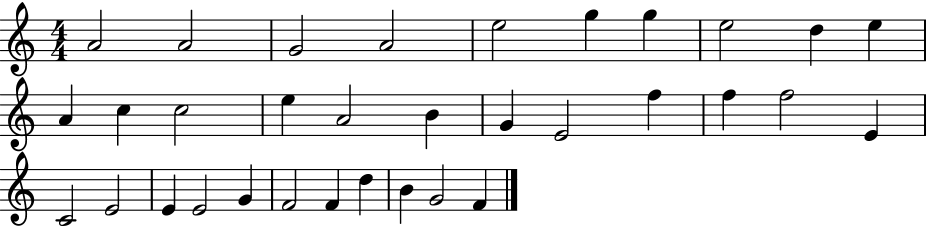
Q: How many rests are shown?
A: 0